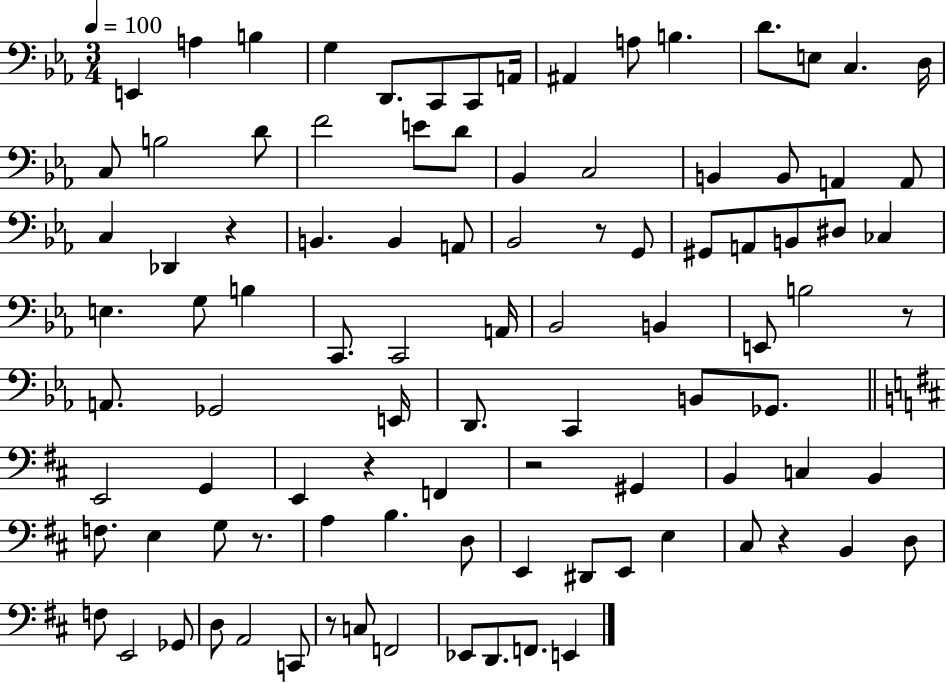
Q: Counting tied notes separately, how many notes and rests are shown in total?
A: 97